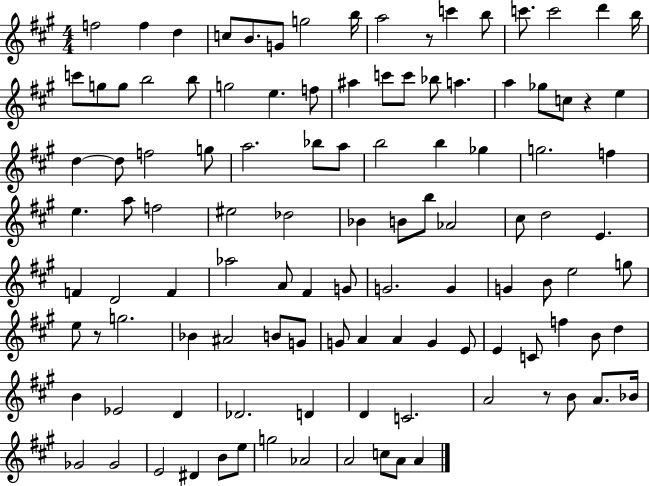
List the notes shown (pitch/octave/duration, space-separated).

F5/h F5/q D5/q C5/e B4/e. G4/e G5/h B5/s A5/h R/e C6/q B5/e C6/e. C6/h D6/q B5/s C6/e G5/e G5/e B5/h B5/e G5/h E5/q. F5/e A#5/q C6/e C6/e Bb5/e A5/q. A5/q Gb5/e C5/e R/q E5/q D5/q D5/e F5/h G5/e A5/h. Bb5/e A5/e B5/h B5/q Gb5/q G5/h. F5/q E5/q. A5/e F5/h E#5/h Db5/h Bb4/q B4/e B5/e Ab4/h C#5/e D5/h E4/q. F4/q D4/h F4/q Ab5/h A4/e F#4/q G4/e G4/h. G4/q G4/q B4/e E5/h G5/e E5/e R/e G5/h. Bb4/q A#4/h B4/e G4/e G4/e A4/q A4/q G4/q E4/e E4/q C4/e F5/q B4/e D5/q B4/q Eb4/h D4/q Db4/h. D4/q D4/q C4/h. A4/h R/e B4/e A4/e. Bb4/s Gb4/h Gb4/h E4/h D#4/q B4/e E5/e G5/h Ab4/h A4/h C5/e A4/e A4/q